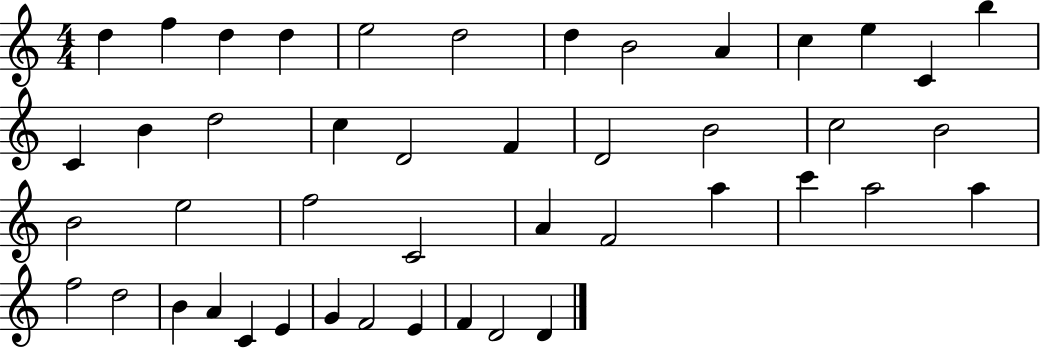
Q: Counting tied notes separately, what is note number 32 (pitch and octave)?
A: A5